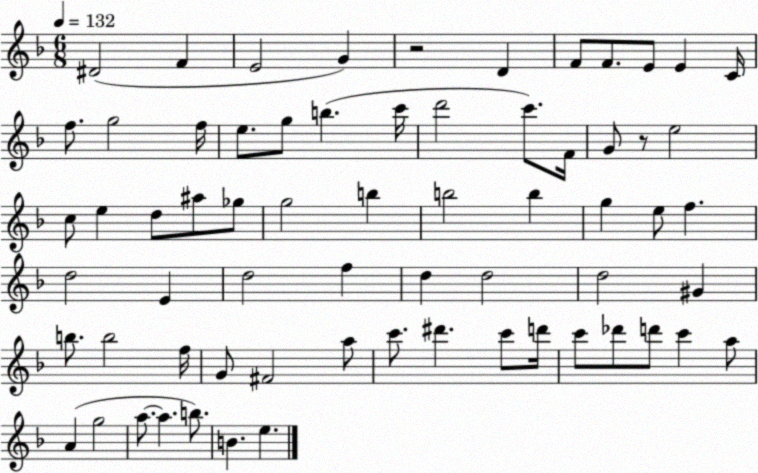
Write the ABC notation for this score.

X:1
T:
M:6/8
L:1/8
Q:1/4=132
K:F
(^D4 F2 | E4 G2) | z4 D2 | F F3/2 E E2 C/2 |
f3/2 g4 f/2 | e3/2 g (=b3 c'/2 | d'4 c'3/2) F/2 | G z e4 |
c e2 d ^a _g | g4 =b2 | =b4 =b2 | g2 e f3 |
d4 E2 | d4 f2 | d2 d4 | d4 ^G2 |
=b3/2 =b4 f/2 | G ^F4 a | c'3/2 ^d'3 c' =d'/2 | c' _d' =d' c'2 a |
(A2 g4 | a3/2- a3 =b3/2) | =B3 e3 |]